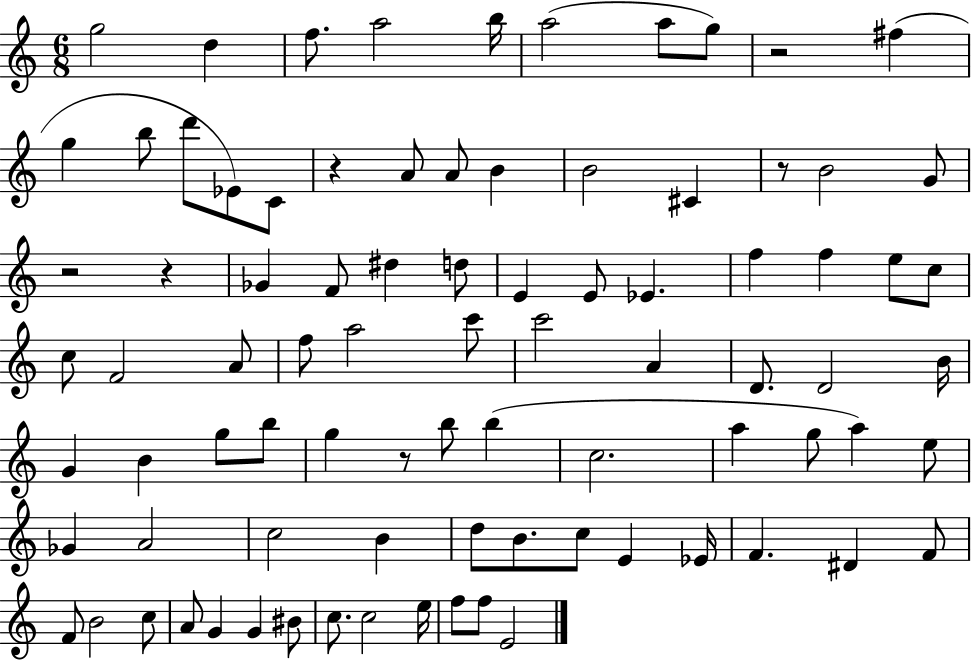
G5/h D5/q F5/e. A5/h B5/s A5/h A5/e G5/e R/h F#5/q G5/q B5/e D6/e Eb4/e C4/e R/q A4/e A4/e B4/q B4/h C#4/q R/e B4/h G4/e R/h R/q Gb4/q F4/e D#5/q D5/e E4/q E4/e Eb4/q. F5/q F5/q E5/e C5/e C5/e F4/h A4/e F5/e A5/h C6/e C6/h A4/q D4/e. D4/h B4/s G4/q B4/q G5/e B5/e G5/q R/e B5/e B5/q C5/h. A5/q G5/e A5/q E5/e Gb4/q A4/h C5/h B4/q D5/e B4/e. C5/e E4/q Eb4/s F4/q. D#4/q F4/e F4/e B4/h C5/e A4/e G4/q G4/q B#4/e C5/e. C5/h E5/s F5/e F5/e E4/h